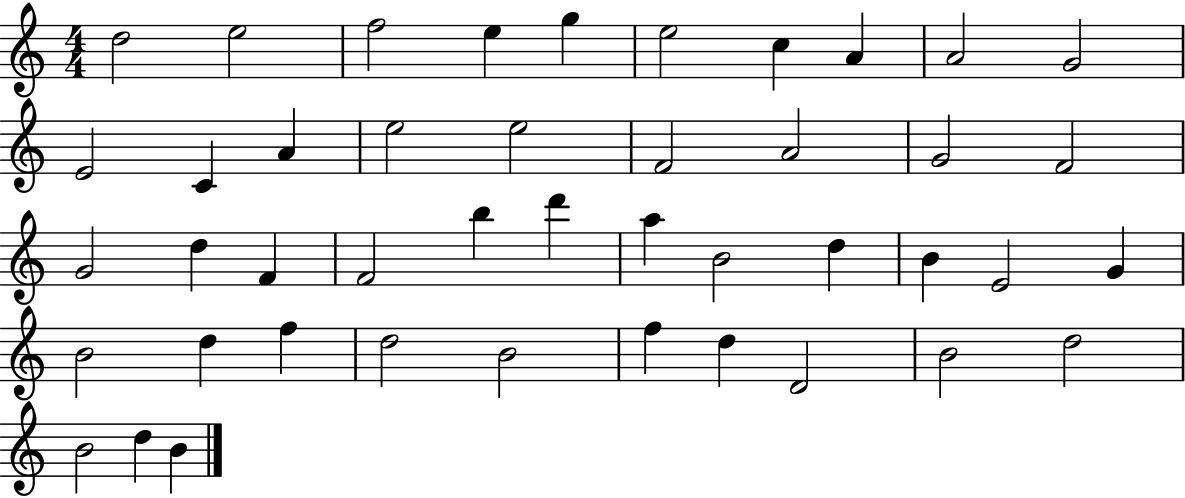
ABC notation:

X:1
T:
M:4/4
L:1/8
K:C
d4 e4 | f4 e2 g2 | e4 c2 A2 | A4 G4 |
E4 C2 A2 | e4 e4 | F4 A4 | G4 F4 |
G4 d2 F2 | F4 b2 d'2 | a2 B4 d2 | B2 E4 G2 |
B4 d2 f2 | d4 B4 | f2 d2 D4 | B4 d4 |
B4 d2 B2 |]